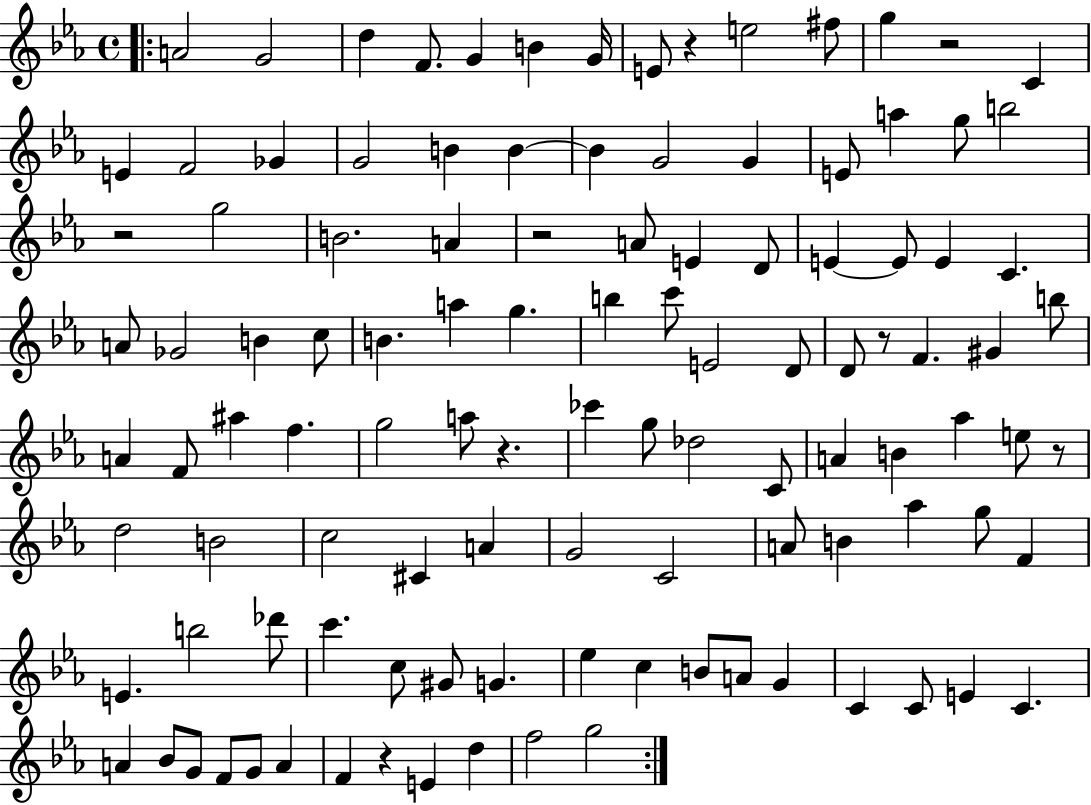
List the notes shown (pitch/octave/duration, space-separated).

A4/h G4/h D5/q F4/e. G4/q B4/q G4/s E4/e R/q E5/h F#5/e G5/q R/h C4/q E4/q F4/h Gb4/q G4/h B4/q B4/q B4/q G4/h G4/q E4/e A5/q G5/e B5/h R/h G5/h B4/h. A4/q R/h A4/e E4/q D4/e E4/q E4/e E4/q C4/q. A4/e Gb4/h B4/q C5/e B4/q. A5/q G5/q. B5/q C6/e E4/h D4/e D4/e R/e F4/q. G#4/q B5/e A4/q F4/e A#5/q F5/q. G5/h A5/e R/q. Cb6/q G5/e Db5/h C4/e A4/q B4/q Ab5/q E5/e R/e D5/h B4/h C5/h C#4/q A4/q G4/h C4/h A4/e B4/q Ab5/q G5/e F4/q E4/q. B5/h Db6/e C6/q. C5/e G#4/e G4/q. Eb5/q C5/q B4/e A4/e G4/q C4/q C4/e E4/q C4/q. A4/q Bb4/e G4/e F4/e G4/e A4/q F4/q R/q E4/q D5/q F5/h G5/h